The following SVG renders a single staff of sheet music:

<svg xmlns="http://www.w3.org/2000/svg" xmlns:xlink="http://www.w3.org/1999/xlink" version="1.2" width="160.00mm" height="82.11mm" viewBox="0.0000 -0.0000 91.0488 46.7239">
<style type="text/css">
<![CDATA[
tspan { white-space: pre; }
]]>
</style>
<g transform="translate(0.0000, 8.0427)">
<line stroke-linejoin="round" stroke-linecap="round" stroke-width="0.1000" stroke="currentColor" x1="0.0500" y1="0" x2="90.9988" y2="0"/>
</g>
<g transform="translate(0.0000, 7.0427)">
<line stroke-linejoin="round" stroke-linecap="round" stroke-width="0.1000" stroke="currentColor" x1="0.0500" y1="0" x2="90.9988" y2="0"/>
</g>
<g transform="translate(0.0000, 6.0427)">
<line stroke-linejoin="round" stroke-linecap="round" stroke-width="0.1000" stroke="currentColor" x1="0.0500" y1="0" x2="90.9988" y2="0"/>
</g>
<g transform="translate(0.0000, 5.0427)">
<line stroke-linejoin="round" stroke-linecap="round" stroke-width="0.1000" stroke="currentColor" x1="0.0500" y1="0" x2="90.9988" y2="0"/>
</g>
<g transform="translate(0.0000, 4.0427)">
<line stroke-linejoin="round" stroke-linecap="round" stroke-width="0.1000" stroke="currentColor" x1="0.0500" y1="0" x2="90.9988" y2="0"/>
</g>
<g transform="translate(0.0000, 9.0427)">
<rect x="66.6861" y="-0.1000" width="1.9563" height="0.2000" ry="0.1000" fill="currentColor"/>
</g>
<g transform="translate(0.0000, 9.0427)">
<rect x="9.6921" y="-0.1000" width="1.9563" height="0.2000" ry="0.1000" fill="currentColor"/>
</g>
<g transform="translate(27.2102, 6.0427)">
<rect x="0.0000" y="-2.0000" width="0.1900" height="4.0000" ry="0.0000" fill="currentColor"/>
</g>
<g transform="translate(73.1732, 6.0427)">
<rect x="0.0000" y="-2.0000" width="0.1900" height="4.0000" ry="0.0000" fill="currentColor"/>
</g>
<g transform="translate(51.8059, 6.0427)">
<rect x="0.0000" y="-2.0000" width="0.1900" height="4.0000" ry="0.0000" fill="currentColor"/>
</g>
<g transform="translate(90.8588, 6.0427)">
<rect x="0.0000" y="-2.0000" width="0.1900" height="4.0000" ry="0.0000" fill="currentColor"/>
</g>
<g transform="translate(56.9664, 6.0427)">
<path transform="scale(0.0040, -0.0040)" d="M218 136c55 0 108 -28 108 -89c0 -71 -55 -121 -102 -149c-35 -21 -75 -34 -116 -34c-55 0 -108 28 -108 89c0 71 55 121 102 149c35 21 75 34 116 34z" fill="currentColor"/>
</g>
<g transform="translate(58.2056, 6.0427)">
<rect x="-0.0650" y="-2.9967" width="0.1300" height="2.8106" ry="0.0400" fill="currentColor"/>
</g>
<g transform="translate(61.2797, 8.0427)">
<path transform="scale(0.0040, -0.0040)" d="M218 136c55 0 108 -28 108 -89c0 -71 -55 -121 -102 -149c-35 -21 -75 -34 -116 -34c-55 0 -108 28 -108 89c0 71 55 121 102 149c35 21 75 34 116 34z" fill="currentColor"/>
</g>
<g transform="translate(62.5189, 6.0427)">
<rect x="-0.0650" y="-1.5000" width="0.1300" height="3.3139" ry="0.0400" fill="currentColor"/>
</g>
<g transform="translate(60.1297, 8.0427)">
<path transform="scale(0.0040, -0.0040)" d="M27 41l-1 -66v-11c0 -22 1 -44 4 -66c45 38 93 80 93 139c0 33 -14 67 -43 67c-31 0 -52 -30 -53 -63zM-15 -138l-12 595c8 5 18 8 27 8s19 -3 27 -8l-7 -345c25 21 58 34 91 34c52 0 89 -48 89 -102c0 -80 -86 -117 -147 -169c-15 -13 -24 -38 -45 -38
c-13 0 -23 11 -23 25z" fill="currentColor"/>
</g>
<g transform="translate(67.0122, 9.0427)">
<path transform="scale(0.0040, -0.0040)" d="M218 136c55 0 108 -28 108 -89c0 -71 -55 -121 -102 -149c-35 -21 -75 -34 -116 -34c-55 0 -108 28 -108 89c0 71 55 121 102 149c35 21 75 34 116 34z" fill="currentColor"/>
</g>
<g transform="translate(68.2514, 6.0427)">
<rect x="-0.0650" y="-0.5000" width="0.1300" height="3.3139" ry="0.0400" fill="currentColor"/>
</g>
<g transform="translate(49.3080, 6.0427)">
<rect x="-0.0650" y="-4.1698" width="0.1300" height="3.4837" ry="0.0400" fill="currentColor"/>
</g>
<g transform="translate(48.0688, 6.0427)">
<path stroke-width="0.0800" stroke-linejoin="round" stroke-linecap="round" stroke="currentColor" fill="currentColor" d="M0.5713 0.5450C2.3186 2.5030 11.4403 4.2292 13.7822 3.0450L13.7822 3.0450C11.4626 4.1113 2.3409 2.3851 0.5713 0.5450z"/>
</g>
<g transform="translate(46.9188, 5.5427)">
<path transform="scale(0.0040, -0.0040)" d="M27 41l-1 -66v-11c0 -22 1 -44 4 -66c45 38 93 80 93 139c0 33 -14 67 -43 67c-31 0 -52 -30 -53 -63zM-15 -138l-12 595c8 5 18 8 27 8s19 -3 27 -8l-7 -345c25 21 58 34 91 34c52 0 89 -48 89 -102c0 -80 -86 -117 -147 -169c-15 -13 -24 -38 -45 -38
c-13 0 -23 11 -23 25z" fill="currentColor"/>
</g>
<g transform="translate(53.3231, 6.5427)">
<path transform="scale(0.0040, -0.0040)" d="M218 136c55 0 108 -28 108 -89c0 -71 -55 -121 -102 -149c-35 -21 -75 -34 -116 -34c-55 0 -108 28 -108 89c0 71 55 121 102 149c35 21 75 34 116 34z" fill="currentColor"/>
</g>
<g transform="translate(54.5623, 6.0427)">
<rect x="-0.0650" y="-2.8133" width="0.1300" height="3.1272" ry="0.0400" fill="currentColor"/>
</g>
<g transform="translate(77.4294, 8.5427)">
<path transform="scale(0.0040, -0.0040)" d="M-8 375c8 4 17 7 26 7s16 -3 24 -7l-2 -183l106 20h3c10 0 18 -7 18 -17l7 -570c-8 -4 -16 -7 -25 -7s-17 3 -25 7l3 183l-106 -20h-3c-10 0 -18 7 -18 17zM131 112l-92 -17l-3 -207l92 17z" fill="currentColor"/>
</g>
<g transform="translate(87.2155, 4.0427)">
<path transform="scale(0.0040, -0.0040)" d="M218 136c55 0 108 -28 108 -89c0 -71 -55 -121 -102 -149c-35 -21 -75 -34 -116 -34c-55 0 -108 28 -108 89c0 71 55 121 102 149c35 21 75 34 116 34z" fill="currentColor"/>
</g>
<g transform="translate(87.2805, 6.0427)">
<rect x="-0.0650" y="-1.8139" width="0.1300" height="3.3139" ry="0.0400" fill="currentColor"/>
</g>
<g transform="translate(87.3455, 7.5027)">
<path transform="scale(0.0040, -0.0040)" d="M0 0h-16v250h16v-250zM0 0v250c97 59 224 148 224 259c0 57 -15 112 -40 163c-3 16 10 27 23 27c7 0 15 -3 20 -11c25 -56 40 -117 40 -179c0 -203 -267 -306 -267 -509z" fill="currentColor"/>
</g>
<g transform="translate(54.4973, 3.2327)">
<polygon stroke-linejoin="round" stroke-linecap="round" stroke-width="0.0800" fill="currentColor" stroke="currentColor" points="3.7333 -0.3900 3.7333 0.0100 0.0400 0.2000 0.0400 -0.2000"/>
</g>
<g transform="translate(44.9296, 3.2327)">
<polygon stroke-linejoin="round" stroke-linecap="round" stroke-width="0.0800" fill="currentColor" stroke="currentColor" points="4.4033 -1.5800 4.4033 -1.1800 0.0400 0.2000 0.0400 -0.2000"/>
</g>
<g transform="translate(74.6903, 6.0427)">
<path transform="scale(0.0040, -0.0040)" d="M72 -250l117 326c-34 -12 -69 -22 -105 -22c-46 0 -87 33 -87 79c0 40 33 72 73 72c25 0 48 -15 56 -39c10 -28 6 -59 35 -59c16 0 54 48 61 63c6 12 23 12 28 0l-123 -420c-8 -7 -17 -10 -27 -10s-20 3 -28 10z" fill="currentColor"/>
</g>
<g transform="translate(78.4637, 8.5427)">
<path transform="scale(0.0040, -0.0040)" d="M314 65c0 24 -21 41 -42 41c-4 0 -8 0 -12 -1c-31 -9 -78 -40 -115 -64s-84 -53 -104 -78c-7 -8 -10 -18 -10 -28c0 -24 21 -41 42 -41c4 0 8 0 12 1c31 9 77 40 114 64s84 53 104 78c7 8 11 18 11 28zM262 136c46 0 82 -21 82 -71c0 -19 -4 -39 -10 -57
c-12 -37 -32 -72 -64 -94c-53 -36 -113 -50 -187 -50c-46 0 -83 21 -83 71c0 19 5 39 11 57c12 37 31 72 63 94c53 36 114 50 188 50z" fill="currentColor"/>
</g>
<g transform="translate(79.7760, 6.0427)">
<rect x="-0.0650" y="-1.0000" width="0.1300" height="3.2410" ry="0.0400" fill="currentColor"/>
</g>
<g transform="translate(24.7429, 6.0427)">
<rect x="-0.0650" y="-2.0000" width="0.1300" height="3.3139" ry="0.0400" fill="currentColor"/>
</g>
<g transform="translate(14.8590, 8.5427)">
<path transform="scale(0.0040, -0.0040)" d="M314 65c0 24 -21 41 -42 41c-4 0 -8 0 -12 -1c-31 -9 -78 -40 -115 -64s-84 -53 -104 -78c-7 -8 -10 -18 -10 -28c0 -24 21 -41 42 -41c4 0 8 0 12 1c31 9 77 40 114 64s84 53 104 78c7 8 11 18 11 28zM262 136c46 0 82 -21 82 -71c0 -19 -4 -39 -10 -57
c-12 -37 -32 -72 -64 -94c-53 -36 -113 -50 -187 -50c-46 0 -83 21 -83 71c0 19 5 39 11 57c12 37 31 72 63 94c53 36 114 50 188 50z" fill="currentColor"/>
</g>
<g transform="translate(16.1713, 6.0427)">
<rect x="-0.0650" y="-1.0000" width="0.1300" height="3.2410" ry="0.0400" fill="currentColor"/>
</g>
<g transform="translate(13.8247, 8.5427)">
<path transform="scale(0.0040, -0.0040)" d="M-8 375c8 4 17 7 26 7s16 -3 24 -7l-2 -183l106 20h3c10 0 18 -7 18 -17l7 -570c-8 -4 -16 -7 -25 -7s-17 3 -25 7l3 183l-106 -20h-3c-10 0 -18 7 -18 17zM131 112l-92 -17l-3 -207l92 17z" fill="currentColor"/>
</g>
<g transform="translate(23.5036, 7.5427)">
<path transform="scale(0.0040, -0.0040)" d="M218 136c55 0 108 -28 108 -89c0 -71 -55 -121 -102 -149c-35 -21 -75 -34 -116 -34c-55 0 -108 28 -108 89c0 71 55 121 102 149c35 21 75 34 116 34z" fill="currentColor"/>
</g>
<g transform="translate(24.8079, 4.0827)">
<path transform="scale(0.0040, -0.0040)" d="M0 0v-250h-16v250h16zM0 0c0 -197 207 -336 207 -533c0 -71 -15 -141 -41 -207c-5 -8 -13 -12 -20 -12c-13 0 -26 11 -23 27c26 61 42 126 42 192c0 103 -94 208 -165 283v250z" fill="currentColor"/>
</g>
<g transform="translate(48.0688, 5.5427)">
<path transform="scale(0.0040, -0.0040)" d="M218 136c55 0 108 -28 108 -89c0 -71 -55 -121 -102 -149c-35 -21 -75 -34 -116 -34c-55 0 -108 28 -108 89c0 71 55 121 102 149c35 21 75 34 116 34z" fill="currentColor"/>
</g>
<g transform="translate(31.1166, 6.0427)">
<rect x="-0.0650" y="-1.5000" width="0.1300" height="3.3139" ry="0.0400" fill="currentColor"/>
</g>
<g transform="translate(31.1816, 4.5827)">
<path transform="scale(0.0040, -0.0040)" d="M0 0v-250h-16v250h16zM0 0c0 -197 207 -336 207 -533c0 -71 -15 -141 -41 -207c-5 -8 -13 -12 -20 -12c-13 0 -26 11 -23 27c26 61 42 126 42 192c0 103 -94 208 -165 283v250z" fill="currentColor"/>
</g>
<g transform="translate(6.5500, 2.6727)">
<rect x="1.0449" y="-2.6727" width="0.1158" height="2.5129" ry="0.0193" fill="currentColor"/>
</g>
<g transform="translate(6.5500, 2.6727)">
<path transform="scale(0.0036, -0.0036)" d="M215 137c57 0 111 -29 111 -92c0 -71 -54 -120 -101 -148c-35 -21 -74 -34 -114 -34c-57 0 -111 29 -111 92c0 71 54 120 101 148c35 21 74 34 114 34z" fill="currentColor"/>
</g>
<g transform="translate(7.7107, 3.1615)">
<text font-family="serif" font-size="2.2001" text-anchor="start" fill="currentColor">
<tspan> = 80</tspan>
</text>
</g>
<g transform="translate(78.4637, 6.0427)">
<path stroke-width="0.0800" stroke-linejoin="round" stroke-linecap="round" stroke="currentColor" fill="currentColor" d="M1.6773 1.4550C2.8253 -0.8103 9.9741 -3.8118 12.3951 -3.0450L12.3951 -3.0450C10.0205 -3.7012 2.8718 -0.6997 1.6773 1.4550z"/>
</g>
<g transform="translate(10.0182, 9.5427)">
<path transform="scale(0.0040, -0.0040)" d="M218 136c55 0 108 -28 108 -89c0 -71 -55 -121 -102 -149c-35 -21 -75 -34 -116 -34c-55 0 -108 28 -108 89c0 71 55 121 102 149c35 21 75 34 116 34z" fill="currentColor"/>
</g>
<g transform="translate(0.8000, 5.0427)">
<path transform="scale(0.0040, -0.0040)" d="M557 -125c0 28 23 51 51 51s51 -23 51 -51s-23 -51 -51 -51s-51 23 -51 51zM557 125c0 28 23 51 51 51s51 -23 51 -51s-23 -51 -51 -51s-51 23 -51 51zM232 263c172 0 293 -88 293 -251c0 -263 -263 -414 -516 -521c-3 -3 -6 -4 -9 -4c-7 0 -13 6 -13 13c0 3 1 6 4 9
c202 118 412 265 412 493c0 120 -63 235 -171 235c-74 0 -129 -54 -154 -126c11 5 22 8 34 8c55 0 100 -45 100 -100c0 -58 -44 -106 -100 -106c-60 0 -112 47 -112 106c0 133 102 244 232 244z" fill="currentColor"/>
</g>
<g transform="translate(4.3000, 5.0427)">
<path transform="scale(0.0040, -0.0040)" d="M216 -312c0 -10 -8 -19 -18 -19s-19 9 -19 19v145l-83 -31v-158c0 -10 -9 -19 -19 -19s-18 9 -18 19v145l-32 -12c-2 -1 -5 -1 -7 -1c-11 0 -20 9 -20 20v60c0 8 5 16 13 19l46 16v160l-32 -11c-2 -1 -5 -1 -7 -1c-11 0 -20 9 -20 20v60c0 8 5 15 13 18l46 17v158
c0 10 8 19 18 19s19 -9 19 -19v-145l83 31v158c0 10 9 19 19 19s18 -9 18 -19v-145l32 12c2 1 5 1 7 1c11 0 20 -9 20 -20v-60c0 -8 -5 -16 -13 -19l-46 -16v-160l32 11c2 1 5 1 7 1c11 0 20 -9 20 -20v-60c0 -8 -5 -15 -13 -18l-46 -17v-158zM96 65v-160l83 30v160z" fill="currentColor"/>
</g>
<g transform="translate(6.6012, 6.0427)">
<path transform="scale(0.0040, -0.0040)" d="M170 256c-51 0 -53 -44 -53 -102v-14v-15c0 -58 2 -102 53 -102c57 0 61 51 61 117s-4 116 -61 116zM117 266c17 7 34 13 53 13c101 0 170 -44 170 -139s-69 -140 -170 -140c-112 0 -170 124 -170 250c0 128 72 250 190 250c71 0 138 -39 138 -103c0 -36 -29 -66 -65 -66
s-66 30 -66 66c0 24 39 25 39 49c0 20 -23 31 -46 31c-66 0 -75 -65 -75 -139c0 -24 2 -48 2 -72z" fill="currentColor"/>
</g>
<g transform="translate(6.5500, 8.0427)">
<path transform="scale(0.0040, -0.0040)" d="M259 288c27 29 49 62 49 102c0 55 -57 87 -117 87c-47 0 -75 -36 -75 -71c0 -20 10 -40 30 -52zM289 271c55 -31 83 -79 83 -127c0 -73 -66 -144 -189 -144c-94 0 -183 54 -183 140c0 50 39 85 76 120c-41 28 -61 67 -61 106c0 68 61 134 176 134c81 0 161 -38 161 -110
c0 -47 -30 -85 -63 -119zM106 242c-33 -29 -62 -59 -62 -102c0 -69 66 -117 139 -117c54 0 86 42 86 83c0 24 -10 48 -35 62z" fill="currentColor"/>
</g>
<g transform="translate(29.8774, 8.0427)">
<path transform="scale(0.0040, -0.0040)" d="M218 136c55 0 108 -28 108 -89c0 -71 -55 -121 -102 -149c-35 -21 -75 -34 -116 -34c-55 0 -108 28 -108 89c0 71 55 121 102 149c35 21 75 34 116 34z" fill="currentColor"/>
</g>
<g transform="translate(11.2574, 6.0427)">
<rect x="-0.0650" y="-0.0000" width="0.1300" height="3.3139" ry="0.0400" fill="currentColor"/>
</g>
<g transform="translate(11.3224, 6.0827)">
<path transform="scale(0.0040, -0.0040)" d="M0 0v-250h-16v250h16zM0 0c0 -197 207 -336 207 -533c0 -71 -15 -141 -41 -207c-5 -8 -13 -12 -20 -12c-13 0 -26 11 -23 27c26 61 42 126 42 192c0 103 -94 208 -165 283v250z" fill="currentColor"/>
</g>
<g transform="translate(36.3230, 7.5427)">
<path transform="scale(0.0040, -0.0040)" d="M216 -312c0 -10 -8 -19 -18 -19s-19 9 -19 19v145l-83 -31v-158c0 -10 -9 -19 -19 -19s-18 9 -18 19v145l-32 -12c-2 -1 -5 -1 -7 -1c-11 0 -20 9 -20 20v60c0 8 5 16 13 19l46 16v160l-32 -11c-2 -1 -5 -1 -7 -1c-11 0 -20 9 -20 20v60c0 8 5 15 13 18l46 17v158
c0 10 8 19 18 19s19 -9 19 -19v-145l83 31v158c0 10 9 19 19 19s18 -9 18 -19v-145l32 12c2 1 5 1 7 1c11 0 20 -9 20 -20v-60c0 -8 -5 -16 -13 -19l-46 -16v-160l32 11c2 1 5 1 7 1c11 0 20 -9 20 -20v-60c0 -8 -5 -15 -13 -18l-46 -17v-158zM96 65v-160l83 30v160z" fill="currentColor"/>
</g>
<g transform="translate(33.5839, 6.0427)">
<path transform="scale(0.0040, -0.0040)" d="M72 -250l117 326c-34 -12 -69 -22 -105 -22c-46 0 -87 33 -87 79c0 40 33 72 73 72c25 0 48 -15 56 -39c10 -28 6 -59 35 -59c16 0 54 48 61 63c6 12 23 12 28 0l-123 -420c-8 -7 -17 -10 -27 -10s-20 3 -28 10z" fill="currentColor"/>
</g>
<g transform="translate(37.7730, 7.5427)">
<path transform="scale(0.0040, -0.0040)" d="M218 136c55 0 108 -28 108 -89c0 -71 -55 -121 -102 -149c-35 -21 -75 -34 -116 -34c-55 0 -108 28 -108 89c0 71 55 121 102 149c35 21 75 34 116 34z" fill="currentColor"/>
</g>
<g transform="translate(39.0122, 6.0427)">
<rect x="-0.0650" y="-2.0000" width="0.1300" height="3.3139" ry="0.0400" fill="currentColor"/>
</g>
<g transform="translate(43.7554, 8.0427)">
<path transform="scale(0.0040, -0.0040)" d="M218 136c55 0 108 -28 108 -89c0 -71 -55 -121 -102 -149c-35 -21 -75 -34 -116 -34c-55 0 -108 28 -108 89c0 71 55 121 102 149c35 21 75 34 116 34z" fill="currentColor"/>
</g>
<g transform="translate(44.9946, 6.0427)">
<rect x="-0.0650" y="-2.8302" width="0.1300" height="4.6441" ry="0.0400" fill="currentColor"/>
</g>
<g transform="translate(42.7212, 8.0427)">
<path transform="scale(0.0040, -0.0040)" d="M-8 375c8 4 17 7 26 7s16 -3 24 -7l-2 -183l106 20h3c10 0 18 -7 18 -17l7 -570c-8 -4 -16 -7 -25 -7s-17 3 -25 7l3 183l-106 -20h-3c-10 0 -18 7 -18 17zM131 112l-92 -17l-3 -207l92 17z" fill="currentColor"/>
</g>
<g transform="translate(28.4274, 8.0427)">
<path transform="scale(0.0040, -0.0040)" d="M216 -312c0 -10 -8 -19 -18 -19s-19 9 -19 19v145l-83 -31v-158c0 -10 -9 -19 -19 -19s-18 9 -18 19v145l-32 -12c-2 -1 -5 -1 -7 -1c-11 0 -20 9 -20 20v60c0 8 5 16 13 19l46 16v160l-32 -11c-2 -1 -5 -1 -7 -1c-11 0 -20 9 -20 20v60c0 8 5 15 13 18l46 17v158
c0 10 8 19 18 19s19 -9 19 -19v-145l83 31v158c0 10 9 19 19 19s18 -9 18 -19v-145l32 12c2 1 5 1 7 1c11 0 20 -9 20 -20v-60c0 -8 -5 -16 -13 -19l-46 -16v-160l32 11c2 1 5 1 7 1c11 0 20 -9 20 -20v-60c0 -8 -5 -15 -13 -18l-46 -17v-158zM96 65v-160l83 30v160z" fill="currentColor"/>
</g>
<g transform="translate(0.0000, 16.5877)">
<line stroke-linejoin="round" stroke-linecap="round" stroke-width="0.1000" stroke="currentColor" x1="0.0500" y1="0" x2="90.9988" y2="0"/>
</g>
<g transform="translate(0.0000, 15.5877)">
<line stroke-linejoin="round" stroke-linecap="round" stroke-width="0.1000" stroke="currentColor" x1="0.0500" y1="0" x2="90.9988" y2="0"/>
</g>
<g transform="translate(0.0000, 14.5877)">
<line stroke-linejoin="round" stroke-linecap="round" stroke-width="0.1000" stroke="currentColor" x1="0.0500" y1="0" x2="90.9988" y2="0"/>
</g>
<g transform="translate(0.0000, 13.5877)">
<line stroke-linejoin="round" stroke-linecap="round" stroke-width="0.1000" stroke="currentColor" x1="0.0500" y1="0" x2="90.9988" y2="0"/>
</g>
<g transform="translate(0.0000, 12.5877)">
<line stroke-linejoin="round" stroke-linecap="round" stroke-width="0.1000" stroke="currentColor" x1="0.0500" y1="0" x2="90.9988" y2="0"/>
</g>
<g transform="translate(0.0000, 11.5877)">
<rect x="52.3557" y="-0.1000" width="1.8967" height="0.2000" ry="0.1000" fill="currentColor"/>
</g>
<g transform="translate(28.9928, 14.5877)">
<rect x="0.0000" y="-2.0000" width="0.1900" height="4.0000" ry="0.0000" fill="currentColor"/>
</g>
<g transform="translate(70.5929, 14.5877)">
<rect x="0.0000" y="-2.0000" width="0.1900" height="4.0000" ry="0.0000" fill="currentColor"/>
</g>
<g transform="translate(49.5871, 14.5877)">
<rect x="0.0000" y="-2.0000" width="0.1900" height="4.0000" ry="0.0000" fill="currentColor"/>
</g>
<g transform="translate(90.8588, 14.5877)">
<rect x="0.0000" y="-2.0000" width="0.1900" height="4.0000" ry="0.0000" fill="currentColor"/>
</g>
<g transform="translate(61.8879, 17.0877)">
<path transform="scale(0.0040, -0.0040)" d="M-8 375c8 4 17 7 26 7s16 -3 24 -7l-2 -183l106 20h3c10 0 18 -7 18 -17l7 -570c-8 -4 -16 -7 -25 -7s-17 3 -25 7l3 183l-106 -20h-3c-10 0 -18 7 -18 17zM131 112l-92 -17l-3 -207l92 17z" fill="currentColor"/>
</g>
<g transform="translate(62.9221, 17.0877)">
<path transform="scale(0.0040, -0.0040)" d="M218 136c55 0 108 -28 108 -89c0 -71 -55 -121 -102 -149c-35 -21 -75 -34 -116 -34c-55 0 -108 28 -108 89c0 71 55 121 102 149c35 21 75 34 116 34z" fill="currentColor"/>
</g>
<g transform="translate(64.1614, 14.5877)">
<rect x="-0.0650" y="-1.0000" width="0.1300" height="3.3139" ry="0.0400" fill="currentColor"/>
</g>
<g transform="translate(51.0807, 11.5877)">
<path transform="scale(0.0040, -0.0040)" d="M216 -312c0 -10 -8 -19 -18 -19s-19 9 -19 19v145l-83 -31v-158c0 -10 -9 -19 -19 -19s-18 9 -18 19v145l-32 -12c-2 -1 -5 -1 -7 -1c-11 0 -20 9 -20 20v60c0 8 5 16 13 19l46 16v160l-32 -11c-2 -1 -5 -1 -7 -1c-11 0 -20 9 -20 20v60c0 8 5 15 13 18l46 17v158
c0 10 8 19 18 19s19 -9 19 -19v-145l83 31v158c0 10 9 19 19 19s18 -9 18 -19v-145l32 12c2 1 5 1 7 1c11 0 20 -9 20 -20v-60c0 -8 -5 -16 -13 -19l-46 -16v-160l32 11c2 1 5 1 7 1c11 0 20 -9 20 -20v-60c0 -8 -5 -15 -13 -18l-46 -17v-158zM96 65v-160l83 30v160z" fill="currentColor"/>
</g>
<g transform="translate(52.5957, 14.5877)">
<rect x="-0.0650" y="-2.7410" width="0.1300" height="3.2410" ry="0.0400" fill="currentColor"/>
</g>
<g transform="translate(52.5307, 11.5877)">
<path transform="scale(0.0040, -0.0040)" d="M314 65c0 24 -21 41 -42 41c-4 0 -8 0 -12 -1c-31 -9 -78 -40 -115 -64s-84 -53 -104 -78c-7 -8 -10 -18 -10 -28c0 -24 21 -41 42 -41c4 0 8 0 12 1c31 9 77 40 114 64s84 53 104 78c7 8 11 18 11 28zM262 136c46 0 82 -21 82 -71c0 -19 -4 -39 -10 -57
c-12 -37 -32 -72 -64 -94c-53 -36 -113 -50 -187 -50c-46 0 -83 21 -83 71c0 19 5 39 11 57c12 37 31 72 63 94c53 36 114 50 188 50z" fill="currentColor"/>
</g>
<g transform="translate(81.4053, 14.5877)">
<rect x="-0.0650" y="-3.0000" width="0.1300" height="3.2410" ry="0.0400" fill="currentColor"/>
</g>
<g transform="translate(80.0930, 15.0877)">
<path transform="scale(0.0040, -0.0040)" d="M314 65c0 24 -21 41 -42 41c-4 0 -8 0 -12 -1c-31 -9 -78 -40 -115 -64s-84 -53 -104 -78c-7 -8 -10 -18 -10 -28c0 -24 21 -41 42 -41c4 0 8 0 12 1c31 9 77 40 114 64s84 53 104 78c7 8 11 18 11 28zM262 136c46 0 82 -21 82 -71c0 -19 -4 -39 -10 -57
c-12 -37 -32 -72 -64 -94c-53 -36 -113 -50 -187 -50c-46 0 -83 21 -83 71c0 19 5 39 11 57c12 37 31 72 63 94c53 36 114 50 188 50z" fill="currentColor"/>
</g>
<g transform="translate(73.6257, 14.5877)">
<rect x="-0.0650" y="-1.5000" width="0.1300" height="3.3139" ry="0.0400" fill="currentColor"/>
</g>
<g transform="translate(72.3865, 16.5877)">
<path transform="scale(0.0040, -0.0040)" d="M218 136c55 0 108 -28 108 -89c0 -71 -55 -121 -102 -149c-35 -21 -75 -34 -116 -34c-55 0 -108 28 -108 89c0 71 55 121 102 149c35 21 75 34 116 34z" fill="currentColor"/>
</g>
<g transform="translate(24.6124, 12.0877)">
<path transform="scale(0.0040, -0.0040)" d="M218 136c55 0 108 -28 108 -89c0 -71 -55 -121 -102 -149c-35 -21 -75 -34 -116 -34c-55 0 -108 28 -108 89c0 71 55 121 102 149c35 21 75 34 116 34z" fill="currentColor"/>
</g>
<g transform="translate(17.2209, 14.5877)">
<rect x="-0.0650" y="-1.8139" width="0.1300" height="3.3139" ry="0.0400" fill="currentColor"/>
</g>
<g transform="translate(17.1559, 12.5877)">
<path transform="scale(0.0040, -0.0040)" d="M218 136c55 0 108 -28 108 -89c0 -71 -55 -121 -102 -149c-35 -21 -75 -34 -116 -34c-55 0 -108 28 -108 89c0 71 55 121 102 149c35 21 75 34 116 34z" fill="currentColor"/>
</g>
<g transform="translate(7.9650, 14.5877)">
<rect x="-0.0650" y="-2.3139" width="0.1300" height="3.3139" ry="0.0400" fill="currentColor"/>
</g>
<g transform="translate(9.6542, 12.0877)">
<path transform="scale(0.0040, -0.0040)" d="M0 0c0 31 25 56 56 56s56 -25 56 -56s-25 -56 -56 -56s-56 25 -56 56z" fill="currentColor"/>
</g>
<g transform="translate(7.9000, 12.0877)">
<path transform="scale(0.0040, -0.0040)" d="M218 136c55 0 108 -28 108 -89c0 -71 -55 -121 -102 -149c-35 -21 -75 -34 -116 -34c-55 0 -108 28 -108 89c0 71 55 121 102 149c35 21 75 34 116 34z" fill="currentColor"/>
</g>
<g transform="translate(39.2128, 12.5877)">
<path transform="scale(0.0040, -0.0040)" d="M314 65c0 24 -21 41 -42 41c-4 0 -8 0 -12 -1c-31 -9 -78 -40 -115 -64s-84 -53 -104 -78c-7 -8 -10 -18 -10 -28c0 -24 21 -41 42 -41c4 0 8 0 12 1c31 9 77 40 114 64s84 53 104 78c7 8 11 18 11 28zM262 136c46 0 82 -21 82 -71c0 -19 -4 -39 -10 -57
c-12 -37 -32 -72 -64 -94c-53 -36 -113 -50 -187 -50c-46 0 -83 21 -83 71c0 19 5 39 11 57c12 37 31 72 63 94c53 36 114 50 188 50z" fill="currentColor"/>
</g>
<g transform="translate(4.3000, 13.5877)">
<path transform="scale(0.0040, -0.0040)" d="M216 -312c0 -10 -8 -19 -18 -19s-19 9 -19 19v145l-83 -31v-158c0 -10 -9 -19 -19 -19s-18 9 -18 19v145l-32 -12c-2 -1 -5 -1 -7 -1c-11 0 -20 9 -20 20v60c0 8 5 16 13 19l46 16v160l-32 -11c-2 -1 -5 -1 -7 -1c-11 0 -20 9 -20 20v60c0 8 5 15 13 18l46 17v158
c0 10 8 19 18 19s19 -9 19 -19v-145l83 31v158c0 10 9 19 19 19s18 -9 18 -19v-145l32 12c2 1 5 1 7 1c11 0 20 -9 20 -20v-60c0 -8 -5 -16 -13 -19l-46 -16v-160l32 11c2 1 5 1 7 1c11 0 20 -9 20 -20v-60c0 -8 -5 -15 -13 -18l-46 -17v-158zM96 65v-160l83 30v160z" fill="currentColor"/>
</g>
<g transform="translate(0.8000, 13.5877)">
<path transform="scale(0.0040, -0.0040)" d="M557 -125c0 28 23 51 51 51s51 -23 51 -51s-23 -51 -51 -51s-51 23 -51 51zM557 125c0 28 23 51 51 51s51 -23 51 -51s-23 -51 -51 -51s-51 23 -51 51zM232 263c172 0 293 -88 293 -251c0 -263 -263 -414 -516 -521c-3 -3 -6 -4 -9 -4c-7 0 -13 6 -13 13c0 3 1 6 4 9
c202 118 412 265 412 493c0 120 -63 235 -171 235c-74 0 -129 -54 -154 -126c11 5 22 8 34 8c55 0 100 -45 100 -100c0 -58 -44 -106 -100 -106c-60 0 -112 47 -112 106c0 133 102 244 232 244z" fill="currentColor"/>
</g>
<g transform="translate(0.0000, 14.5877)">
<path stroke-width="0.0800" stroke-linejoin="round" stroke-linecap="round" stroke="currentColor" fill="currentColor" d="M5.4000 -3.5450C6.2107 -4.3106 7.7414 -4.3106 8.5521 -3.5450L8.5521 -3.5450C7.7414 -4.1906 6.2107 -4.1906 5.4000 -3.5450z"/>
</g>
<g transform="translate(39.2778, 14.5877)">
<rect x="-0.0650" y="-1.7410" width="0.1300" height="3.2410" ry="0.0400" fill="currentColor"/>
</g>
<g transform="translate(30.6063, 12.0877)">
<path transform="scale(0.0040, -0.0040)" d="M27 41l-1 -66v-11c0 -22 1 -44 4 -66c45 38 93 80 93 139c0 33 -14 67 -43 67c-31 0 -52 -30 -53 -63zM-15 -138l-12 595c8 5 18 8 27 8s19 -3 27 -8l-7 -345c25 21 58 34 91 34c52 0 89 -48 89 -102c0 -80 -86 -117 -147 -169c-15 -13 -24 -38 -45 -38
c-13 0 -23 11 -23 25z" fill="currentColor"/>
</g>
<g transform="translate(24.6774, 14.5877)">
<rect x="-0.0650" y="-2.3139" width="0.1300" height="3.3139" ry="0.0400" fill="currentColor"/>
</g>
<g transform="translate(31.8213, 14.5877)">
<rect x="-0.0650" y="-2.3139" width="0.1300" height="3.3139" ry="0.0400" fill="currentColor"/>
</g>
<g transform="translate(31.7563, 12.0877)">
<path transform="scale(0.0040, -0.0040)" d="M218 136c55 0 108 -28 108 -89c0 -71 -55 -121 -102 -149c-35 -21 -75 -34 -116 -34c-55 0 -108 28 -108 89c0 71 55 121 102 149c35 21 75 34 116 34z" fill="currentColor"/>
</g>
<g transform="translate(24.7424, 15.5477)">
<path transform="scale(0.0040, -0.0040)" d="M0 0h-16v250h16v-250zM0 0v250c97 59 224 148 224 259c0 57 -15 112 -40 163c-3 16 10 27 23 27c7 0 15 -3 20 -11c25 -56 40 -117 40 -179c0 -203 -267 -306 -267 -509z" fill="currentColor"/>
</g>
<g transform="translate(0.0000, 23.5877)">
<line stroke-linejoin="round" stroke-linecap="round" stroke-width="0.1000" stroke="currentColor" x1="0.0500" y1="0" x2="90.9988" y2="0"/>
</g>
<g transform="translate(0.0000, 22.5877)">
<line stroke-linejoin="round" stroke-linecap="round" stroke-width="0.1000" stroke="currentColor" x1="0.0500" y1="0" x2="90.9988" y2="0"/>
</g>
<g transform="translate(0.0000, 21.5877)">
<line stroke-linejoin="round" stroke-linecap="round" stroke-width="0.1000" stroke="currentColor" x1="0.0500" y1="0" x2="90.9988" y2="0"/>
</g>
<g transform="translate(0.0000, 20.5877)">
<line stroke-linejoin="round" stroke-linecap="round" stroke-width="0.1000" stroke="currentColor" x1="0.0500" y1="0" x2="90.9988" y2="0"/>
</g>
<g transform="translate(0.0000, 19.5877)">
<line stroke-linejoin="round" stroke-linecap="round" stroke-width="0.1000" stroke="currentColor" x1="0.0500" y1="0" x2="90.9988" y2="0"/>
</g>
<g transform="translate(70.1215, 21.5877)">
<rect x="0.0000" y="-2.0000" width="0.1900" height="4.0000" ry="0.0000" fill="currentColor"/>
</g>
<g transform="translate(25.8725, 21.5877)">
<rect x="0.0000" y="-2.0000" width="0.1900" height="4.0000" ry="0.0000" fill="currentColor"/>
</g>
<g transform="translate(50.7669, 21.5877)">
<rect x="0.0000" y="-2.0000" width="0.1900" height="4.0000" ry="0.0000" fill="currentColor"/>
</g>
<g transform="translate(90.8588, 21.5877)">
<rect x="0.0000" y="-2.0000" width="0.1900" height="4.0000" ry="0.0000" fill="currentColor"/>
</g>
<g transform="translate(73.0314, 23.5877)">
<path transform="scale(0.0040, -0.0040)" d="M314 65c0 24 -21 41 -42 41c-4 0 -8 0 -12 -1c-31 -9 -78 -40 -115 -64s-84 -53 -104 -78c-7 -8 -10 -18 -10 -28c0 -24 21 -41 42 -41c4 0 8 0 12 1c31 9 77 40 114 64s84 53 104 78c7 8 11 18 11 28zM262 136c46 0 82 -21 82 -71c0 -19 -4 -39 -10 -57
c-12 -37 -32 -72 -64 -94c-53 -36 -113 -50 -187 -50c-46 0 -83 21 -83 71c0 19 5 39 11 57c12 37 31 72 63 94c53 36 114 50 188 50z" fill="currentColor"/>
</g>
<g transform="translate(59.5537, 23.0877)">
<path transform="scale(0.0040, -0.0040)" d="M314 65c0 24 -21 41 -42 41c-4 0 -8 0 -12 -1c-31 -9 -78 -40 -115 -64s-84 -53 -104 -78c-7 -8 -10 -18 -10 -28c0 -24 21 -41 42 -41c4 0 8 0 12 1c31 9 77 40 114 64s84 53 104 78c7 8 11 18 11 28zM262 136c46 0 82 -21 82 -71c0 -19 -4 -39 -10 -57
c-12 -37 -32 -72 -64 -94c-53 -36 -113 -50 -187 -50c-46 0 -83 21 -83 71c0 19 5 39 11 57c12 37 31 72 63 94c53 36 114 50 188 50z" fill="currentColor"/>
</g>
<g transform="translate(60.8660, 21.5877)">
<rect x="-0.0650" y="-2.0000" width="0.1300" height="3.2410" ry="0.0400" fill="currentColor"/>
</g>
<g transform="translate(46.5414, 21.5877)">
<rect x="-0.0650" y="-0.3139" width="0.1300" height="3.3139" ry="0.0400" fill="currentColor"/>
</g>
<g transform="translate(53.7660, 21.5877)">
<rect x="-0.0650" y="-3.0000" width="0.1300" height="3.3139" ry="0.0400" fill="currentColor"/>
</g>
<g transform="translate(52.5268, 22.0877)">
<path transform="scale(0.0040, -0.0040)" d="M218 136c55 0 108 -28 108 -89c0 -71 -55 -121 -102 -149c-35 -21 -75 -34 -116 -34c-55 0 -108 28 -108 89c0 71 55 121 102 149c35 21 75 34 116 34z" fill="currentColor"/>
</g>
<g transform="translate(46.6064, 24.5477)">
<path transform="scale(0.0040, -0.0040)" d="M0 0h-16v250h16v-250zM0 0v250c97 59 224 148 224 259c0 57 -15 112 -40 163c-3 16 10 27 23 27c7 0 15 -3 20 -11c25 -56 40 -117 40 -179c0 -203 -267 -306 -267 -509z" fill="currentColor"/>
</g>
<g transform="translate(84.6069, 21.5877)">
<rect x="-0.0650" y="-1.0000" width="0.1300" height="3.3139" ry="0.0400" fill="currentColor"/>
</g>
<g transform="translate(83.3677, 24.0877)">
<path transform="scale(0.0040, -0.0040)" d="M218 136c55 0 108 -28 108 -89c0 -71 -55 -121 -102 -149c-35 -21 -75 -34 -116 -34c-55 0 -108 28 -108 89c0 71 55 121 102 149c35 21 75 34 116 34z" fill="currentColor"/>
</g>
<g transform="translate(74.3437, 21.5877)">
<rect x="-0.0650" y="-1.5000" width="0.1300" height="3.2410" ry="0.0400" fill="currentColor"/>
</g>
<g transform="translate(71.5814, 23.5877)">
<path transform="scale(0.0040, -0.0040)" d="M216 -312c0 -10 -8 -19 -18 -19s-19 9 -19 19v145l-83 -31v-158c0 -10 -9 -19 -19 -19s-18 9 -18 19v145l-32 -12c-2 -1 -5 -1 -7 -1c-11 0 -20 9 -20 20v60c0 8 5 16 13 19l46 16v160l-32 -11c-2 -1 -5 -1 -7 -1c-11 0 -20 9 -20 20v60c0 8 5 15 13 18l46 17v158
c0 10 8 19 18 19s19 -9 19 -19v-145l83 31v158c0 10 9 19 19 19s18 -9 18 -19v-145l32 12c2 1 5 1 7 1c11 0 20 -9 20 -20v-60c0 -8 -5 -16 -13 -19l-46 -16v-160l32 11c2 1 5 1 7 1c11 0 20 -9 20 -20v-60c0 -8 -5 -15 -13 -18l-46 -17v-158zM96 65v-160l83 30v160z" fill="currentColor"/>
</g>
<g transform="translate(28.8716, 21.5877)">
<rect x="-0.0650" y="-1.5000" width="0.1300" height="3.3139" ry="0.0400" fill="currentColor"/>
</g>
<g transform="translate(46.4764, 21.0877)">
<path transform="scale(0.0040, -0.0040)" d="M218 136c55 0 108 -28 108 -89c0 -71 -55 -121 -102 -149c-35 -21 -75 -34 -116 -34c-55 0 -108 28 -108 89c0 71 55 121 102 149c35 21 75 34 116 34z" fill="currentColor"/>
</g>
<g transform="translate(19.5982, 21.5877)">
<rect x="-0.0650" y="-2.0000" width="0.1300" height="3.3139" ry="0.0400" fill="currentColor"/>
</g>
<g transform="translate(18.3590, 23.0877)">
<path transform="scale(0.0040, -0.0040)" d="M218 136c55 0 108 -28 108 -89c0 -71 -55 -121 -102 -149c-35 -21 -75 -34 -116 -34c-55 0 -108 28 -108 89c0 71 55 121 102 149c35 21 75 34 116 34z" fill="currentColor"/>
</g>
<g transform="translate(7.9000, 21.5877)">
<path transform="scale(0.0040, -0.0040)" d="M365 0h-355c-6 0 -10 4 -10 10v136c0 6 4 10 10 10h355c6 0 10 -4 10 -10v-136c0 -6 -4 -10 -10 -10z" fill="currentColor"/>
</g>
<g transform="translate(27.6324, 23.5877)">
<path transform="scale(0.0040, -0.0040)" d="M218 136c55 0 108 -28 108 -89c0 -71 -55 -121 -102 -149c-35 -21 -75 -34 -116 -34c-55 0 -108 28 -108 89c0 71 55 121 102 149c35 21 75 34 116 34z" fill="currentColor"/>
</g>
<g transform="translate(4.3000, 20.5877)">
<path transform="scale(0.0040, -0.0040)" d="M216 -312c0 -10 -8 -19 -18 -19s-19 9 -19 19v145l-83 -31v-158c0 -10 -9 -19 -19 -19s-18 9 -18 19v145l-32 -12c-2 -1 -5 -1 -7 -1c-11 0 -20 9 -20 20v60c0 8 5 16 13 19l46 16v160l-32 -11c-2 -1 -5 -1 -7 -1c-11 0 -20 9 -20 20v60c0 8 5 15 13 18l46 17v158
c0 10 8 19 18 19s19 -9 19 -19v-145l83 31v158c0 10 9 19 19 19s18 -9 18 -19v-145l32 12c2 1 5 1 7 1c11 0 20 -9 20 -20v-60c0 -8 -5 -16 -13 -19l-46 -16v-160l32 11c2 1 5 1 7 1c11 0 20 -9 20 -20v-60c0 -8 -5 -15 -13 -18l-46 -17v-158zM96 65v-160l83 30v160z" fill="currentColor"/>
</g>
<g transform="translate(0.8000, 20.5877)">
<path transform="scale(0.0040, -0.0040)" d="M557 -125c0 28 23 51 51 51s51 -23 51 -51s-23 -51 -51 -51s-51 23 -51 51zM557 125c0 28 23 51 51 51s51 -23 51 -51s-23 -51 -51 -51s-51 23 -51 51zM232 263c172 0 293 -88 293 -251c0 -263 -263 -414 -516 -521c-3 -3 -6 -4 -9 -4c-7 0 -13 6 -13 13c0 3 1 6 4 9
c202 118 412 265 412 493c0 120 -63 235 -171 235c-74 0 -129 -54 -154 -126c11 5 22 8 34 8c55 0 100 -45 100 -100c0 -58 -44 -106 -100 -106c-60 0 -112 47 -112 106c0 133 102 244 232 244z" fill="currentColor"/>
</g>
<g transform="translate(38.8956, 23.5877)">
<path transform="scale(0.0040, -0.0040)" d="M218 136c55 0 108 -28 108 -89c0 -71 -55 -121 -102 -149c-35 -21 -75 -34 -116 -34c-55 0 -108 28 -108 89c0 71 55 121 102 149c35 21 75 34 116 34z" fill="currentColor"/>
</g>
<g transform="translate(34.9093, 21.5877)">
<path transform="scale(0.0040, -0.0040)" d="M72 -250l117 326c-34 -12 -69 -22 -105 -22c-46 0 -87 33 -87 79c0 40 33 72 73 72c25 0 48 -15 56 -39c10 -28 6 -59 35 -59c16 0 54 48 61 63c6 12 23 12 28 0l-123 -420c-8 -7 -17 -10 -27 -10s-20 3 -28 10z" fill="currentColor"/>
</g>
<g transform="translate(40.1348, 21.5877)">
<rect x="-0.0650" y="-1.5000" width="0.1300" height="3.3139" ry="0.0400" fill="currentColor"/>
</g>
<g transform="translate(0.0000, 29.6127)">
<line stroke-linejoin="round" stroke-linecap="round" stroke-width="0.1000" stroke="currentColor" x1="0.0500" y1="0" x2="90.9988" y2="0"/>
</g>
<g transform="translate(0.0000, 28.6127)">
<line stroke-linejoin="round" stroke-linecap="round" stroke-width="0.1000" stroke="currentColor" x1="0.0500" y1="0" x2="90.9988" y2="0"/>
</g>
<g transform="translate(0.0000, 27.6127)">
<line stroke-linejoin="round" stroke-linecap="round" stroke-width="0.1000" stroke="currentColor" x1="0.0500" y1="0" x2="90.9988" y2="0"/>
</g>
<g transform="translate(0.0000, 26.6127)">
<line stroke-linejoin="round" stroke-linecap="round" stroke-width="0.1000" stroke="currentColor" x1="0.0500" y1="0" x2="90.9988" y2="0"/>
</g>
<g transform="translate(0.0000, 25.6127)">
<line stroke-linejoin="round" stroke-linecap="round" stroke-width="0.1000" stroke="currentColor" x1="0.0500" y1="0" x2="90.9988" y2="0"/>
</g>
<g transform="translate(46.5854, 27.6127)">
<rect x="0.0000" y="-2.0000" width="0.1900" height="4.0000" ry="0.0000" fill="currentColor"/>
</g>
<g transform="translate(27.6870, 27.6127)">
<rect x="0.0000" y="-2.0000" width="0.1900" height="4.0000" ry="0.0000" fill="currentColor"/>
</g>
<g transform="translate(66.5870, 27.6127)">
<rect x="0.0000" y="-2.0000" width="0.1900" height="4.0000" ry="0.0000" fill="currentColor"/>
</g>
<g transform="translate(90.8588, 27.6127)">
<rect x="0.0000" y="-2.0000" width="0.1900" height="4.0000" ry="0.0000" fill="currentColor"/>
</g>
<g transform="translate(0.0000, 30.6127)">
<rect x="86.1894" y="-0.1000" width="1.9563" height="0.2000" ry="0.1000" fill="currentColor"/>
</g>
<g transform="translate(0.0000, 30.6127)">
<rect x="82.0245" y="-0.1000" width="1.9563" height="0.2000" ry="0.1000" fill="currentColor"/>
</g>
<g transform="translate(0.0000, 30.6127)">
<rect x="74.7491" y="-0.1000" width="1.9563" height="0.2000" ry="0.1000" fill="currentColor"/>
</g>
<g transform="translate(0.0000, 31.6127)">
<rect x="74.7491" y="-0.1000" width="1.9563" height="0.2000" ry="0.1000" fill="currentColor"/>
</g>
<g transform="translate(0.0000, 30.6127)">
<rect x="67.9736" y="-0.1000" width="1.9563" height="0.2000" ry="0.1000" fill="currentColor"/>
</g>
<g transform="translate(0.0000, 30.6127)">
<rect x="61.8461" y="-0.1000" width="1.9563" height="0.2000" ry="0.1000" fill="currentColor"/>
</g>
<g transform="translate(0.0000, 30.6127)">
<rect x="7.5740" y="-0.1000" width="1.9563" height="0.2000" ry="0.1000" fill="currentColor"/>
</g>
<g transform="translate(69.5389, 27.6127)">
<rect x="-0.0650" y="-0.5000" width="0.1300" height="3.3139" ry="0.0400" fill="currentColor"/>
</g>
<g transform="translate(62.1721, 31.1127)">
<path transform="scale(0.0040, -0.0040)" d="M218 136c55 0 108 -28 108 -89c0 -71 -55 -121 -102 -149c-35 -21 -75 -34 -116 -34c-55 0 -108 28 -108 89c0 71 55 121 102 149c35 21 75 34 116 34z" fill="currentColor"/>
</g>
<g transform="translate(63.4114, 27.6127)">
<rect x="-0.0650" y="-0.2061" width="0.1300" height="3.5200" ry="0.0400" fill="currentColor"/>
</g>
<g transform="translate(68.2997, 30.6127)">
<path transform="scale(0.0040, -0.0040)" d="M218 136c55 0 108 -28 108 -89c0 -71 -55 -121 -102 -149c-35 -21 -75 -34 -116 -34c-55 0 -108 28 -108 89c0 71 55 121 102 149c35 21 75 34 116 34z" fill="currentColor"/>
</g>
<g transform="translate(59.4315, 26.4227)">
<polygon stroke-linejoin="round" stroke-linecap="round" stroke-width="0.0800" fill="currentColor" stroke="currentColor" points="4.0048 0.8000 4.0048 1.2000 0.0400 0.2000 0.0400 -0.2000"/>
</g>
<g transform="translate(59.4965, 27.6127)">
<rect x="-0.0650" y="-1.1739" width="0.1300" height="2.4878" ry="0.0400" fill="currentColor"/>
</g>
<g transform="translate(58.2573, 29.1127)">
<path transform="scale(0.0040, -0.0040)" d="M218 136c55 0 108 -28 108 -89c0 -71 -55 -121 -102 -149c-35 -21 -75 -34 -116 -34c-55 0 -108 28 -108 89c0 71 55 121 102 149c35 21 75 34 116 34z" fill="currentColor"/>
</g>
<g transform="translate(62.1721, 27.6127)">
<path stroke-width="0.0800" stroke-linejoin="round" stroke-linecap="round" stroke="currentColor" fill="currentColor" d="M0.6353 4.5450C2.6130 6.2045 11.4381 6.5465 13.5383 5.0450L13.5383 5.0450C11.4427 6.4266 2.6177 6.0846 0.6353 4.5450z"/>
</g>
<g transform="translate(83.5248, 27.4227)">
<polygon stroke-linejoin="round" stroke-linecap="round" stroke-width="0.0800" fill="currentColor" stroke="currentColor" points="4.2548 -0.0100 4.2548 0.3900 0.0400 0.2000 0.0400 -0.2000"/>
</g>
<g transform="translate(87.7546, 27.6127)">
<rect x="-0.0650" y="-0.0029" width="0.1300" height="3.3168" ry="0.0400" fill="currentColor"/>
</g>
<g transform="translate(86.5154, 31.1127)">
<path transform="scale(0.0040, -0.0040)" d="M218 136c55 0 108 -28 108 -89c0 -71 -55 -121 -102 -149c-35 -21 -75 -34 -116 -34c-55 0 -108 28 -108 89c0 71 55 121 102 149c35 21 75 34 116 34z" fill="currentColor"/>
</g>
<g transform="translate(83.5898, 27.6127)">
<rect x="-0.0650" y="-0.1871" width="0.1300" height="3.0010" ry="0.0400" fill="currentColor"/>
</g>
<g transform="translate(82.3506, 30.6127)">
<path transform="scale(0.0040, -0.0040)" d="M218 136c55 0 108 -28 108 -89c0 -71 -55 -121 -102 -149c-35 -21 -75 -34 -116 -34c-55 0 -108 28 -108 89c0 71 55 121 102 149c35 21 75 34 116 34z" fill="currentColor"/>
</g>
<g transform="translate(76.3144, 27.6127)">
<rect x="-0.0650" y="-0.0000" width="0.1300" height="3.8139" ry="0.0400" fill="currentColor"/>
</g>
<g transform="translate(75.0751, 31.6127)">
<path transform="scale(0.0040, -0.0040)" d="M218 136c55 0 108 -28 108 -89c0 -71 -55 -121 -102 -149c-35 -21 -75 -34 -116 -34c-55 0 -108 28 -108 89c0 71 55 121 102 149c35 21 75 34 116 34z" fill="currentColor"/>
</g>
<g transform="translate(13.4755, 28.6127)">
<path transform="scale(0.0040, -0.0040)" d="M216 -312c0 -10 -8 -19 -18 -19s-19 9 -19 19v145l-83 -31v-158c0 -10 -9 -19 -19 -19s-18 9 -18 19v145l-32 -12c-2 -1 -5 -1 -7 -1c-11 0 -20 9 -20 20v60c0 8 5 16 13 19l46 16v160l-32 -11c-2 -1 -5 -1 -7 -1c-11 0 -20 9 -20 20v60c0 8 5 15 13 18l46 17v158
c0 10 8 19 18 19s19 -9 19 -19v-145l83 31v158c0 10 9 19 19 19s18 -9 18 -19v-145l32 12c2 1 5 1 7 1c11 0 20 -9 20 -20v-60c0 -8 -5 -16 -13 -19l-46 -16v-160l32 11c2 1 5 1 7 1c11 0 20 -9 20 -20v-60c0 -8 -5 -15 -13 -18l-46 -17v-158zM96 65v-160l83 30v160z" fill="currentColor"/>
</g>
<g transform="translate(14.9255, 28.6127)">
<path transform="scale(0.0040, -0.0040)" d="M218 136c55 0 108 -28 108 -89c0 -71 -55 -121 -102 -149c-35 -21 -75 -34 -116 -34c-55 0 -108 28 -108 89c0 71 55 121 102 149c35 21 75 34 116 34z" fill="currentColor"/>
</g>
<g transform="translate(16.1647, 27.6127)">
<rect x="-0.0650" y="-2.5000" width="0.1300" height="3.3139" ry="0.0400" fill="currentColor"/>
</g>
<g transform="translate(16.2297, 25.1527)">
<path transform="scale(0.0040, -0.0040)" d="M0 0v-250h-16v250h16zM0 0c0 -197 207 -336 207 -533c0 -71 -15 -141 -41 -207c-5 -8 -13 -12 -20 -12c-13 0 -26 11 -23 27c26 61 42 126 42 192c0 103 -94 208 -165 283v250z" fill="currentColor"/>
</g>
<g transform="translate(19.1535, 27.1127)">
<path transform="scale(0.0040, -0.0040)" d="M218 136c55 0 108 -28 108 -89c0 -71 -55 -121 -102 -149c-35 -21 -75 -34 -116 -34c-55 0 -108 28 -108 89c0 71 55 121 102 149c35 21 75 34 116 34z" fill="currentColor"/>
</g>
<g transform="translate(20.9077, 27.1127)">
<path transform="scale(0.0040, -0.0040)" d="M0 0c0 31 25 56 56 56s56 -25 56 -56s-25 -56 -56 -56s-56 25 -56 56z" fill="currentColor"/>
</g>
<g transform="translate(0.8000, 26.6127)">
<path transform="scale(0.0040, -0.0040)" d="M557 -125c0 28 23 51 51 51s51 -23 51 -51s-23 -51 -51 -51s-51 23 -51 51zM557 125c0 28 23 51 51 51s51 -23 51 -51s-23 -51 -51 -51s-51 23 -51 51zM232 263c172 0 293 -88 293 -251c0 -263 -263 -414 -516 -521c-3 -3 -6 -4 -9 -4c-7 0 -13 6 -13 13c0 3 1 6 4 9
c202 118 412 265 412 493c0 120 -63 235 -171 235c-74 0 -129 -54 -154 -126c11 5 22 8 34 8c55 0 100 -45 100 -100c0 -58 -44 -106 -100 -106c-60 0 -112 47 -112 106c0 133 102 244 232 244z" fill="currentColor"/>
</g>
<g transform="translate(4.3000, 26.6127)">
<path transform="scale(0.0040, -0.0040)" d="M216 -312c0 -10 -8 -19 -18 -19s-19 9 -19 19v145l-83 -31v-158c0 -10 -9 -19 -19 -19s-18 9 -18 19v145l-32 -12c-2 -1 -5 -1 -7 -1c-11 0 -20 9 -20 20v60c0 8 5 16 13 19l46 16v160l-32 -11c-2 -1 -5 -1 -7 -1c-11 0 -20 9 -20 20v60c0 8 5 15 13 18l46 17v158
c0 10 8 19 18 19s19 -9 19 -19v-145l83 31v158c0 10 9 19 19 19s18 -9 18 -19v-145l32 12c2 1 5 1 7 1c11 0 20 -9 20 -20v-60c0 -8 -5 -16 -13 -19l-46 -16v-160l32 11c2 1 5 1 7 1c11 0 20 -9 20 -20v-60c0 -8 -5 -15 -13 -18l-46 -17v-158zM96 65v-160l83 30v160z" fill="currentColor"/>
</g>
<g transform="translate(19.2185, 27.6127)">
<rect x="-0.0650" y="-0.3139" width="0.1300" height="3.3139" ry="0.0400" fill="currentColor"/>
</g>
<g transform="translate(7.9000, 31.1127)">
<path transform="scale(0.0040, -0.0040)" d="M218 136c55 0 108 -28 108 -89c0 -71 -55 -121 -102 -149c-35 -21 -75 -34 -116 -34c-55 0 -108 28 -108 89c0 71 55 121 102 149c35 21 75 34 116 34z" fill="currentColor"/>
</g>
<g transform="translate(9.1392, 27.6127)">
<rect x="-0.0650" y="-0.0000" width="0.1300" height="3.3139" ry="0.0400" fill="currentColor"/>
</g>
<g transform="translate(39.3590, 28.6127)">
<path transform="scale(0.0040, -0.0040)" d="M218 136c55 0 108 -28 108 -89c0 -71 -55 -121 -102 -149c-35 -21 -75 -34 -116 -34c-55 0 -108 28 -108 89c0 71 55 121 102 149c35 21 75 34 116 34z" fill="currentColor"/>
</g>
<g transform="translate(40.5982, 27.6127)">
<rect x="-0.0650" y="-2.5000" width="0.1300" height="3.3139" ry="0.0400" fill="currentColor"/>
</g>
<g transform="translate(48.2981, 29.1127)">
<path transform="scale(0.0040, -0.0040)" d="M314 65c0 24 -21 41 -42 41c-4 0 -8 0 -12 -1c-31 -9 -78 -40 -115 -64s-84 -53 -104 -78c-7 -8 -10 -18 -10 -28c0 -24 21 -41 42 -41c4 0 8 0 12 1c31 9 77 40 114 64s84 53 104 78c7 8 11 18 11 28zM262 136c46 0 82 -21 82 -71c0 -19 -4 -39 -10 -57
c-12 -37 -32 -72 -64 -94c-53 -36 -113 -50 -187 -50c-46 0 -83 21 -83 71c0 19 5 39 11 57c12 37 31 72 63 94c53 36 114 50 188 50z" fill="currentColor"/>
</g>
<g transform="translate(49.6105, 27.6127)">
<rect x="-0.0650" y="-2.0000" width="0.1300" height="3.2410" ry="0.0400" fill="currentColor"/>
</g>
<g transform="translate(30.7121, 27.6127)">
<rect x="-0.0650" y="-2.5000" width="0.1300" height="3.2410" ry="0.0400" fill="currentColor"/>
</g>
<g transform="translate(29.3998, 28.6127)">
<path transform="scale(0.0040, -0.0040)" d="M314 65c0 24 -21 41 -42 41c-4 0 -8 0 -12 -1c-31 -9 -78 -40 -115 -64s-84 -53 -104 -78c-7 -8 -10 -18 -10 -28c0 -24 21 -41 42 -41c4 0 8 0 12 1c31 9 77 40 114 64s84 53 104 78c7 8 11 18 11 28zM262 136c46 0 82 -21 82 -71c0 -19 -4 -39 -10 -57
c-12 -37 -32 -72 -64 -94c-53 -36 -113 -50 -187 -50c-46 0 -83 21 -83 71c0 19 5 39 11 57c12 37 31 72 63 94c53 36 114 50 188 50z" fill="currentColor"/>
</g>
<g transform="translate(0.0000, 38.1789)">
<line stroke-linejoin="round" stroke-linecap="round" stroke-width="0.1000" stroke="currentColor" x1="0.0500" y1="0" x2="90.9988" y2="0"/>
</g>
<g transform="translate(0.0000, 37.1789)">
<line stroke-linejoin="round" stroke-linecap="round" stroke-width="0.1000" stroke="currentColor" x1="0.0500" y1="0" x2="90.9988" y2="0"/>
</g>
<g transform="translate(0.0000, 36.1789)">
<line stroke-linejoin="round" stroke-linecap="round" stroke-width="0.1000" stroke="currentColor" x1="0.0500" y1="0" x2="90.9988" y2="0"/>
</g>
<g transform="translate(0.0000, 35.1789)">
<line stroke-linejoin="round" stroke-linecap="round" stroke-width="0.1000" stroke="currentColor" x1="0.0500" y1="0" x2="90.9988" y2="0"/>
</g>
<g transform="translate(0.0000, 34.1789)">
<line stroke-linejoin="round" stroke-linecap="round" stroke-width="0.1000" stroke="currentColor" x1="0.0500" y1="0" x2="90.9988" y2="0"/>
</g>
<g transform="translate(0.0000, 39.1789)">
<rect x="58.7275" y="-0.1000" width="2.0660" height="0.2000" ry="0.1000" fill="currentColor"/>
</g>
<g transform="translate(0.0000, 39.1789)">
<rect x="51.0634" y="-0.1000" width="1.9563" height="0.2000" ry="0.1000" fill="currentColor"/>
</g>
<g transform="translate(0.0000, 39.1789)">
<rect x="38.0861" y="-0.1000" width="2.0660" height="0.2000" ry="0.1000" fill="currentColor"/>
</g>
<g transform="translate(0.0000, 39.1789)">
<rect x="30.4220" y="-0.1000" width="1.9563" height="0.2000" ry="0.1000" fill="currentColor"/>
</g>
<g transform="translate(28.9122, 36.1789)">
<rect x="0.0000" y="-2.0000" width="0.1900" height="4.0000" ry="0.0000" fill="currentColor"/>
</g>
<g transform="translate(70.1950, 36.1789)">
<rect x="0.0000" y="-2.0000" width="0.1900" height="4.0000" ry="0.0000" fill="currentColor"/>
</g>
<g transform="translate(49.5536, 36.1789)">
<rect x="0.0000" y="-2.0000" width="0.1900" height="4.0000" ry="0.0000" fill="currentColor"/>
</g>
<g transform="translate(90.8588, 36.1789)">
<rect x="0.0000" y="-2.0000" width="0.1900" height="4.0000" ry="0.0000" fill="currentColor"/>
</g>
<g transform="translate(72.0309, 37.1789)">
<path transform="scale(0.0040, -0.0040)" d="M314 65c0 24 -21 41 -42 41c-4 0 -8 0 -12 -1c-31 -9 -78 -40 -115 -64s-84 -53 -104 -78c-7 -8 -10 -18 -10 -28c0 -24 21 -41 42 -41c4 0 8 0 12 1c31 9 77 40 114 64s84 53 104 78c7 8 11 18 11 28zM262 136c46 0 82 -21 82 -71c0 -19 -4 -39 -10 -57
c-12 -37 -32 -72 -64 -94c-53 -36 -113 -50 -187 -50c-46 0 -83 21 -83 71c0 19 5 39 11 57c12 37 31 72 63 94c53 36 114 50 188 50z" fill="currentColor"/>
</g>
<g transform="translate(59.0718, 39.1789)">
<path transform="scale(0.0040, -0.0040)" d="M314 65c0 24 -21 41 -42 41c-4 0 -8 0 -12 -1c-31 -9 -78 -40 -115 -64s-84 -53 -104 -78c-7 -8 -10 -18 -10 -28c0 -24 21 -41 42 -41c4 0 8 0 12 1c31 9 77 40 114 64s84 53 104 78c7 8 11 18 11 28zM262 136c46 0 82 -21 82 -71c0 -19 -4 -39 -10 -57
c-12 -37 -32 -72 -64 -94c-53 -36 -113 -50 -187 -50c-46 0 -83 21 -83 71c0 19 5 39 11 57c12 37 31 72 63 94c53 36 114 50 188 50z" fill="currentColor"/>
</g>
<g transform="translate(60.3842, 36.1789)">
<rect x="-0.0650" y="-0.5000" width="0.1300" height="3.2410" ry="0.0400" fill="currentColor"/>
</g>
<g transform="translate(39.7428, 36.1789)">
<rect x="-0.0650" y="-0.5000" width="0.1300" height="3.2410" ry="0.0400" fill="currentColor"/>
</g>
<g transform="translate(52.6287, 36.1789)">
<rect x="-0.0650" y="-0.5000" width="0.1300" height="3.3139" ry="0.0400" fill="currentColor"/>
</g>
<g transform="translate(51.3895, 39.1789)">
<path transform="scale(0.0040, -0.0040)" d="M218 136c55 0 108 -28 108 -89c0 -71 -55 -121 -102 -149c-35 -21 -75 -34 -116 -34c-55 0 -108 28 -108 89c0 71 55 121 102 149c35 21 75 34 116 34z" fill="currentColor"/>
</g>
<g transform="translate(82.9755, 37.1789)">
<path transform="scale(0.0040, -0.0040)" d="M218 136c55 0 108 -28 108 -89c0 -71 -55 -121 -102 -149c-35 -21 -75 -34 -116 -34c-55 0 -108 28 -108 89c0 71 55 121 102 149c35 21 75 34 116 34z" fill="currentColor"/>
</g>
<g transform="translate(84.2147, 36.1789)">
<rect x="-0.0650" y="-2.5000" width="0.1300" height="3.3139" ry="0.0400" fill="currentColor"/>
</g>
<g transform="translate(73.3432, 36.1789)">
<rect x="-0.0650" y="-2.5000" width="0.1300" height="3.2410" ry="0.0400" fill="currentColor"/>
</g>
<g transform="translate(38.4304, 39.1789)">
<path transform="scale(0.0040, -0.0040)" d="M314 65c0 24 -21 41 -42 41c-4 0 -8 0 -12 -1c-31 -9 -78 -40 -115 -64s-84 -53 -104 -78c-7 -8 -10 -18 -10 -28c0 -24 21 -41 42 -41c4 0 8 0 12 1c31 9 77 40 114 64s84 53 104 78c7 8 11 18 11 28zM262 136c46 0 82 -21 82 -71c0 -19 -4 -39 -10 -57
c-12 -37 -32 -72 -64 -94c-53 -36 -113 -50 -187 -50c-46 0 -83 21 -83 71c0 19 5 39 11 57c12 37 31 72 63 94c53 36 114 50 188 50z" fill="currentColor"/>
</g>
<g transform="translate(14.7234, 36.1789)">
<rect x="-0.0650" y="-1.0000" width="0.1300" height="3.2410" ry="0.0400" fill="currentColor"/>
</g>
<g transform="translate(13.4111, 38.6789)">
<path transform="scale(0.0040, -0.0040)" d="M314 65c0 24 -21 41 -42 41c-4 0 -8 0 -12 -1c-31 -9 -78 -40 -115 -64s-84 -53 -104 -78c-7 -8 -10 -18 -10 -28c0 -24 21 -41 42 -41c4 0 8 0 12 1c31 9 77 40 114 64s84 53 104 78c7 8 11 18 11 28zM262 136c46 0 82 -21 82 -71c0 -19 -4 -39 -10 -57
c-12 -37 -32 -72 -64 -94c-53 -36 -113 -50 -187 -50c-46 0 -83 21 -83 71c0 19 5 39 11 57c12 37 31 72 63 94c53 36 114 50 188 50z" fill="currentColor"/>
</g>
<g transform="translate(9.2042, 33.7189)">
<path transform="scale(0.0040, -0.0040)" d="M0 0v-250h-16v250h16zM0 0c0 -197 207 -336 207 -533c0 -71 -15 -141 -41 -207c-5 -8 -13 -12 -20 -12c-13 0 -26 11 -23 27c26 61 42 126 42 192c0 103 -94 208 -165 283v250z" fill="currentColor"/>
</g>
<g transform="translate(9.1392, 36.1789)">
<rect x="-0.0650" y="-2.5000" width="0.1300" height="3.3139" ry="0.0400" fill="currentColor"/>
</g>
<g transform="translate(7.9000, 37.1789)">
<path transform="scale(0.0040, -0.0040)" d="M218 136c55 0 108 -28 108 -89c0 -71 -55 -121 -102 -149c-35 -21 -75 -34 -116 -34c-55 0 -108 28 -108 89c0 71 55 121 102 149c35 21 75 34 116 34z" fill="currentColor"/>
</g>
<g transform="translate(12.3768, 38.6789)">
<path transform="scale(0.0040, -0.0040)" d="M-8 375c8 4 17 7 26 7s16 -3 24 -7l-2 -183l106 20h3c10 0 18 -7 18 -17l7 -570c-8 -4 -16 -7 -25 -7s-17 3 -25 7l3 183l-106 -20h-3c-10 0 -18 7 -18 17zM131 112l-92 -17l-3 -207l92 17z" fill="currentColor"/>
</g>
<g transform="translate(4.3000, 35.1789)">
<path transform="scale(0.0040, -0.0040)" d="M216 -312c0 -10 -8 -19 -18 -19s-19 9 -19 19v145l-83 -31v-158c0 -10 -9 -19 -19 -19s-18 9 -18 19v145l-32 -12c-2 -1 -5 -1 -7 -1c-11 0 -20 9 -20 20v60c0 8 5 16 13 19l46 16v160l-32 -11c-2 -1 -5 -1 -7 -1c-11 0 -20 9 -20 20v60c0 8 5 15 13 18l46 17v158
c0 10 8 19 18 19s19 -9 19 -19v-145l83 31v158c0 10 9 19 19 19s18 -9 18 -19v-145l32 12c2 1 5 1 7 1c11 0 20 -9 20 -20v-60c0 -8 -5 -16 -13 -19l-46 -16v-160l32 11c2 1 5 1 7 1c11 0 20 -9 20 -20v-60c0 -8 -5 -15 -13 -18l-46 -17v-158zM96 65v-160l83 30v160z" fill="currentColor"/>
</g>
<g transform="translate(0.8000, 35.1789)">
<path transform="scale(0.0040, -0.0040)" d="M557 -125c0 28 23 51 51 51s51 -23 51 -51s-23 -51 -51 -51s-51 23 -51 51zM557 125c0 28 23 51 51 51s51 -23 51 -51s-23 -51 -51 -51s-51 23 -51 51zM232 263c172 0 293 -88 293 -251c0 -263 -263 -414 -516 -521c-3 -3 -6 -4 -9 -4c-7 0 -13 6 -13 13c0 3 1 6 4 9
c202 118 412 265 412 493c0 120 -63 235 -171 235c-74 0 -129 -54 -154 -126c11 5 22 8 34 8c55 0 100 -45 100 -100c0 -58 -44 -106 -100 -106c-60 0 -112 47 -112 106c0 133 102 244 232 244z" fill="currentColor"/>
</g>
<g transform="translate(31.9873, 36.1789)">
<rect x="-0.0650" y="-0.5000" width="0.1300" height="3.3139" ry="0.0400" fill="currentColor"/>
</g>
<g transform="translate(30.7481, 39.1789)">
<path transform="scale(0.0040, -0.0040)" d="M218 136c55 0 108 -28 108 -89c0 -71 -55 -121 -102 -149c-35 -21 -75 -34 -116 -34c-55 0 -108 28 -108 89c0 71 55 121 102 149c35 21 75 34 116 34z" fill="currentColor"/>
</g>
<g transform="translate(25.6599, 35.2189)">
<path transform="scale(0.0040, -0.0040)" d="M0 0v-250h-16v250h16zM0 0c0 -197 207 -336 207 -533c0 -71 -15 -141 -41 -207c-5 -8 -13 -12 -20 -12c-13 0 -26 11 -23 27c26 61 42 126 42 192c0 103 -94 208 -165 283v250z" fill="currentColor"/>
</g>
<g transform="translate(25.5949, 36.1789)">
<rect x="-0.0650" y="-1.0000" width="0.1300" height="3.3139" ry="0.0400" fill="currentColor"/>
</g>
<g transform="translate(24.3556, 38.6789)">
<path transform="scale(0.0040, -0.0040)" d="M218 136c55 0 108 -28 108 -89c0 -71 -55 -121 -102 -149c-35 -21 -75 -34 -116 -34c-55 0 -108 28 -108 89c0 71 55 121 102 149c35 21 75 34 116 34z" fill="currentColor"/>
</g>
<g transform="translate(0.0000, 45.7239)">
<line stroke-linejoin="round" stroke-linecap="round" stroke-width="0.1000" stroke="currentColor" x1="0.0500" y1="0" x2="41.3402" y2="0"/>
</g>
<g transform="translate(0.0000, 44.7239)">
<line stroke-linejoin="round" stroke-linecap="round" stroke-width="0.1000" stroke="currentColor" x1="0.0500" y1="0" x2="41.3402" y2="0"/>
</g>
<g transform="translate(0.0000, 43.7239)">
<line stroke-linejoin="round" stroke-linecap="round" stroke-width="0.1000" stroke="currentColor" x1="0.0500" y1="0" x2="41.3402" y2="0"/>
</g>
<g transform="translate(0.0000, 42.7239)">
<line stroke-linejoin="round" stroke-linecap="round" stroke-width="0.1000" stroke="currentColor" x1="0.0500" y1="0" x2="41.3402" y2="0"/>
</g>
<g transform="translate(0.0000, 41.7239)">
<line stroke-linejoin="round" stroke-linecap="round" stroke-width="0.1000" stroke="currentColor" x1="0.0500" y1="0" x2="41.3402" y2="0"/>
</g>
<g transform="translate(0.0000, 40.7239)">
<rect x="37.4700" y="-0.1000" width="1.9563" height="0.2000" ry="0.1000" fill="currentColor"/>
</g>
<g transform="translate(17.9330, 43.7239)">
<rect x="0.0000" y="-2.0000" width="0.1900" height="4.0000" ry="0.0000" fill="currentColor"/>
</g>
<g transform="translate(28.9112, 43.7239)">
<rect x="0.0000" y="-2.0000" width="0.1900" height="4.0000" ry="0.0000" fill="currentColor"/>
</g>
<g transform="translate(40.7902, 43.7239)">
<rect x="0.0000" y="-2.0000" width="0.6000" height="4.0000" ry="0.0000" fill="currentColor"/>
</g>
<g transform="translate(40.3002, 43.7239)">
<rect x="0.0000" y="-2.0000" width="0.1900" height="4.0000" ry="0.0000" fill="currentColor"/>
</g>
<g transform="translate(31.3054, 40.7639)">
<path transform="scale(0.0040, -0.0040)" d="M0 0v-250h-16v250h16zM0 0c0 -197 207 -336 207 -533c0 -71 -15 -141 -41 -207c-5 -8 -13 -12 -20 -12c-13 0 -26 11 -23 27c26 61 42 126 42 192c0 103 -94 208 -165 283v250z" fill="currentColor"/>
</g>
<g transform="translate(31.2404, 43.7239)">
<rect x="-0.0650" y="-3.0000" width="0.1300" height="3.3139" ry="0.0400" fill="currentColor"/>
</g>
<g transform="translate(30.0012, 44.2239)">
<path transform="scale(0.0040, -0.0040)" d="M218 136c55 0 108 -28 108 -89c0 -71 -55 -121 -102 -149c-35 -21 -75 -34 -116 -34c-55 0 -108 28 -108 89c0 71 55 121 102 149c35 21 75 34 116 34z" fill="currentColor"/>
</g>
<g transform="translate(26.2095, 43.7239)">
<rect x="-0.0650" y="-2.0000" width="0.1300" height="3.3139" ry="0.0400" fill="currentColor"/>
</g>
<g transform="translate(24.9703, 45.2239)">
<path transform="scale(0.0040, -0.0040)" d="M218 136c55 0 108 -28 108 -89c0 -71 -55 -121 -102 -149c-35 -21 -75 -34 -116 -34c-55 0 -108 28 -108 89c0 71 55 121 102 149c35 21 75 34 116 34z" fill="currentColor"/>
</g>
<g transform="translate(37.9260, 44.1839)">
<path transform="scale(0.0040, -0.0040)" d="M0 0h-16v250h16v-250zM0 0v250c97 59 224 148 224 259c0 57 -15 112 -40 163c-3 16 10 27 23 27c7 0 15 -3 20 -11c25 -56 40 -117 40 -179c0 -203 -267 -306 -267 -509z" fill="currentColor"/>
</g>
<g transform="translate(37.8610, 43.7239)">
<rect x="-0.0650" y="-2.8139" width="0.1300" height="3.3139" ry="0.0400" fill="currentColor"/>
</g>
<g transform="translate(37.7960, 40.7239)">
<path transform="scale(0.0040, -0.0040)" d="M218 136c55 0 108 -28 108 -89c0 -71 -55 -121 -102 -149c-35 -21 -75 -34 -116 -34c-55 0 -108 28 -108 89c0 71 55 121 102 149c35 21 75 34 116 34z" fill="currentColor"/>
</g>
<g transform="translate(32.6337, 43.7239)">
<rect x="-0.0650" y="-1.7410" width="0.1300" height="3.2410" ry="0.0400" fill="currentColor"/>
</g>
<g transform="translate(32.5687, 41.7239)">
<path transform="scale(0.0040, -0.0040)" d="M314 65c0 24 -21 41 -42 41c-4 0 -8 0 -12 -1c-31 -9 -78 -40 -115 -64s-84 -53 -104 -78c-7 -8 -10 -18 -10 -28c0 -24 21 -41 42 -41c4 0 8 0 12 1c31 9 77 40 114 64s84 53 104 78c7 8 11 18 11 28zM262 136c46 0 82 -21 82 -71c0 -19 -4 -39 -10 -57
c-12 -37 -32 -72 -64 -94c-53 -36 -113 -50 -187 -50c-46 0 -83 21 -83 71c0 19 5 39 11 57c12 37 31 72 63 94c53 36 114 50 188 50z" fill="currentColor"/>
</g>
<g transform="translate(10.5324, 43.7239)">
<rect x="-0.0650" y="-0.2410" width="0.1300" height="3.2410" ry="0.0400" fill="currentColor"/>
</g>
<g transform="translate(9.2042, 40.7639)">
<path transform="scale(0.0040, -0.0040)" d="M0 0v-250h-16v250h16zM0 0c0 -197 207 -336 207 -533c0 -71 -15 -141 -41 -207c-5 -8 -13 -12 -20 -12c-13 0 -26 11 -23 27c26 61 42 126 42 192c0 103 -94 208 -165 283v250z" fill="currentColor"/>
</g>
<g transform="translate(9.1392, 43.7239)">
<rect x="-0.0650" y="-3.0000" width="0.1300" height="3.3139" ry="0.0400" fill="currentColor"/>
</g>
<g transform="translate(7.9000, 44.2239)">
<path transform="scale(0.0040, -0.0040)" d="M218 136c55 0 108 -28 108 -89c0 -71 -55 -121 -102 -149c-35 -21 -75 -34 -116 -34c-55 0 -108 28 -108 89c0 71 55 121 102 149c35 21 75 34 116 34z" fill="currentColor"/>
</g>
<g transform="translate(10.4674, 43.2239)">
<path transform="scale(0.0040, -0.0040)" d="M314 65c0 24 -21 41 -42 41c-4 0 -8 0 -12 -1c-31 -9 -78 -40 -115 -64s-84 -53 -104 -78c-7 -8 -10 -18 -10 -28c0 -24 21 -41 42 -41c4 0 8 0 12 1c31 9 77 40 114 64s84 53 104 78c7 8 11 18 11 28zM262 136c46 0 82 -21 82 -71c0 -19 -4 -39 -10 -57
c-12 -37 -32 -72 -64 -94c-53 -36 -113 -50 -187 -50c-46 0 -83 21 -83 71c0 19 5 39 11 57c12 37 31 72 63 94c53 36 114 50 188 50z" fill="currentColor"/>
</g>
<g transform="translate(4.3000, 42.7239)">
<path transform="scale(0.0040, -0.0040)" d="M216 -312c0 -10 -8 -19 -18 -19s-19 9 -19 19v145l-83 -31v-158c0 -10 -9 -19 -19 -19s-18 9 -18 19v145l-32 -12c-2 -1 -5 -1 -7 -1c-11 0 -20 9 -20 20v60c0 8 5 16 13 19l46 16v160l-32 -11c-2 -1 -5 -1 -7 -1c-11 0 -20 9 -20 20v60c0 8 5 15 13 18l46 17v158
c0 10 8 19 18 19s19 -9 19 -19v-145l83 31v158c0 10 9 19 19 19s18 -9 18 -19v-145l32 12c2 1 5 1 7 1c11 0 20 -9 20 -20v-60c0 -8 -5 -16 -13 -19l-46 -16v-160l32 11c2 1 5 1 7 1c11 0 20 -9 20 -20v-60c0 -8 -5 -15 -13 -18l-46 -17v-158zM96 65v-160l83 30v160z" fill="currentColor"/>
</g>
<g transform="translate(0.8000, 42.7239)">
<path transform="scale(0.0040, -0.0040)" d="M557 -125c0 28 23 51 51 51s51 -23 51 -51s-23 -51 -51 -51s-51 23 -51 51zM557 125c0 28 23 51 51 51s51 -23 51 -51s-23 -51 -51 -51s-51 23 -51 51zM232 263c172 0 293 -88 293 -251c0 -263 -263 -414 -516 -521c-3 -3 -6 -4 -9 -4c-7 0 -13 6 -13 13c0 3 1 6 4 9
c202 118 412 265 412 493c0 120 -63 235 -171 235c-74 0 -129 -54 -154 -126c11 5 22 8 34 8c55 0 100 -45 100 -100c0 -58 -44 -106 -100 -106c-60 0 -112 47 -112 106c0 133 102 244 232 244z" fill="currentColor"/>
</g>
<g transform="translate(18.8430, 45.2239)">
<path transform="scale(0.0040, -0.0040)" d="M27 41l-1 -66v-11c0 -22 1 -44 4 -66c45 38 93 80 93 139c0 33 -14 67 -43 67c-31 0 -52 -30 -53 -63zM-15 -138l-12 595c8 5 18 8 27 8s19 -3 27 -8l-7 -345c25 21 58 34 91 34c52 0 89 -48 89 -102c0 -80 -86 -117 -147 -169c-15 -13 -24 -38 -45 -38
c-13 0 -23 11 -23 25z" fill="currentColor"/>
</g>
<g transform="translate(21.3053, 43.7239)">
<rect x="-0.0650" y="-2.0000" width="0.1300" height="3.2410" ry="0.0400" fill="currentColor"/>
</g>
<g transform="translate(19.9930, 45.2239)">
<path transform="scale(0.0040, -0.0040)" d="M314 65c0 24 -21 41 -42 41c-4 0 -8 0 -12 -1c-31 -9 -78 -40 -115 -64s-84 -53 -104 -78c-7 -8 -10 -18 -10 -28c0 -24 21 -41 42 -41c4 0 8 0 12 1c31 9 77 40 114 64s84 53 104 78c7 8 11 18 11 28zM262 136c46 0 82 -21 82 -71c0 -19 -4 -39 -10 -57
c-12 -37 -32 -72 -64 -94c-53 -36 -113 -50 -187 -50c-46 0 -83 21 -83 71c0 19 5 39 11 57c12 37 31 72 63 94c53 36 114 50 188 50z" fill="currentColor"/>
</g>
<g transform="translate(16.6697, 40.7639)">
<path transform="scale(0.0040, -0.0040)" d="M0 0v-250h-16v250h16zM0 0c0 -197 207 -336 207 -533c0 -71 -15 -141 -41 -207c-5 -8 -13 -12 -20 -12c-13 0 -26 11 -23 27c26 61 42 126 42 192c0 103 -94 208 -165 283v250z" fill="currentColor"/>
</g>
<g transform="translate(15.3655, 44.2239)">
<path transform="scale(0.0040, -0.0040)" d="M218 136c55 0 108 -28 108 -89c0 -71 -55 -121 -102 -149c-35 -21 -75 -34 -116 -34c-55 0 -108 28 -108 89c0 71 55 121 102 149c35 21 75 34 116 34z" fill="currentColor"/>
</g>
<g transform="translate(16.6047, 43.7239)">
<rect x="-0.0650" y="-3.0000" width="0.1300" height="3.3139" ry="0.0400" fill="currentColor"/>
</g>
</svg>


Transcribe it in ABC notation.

X:1
T:
M:6/8
L:1/8
Q:1/4=80
K:G clef=bass
D,, =F,,4 A,, | ^G,, z ^A,,2 =G,, (_E, | C, D, _G,,2) E,,2 | z (=F,,4 A, |
B,3) A,2 B, | _B,2 A,4 | ^C4 =F,,2 | G,,2 C,4 |
z4 A,,2 | G,,2 z G,,2 E, | C,2 A,,4 | ^G,,4 F,,2 |
D,,2 ^B,, E,3 | B,,4 B,,2 | A,,4 A,, (D,, | E,,2 C,,2) E,, D,, |
B,, =F,,4 =F,, | E,,2 E,,4 | E,,2 E,,4 | B,,4 B,,2 |
C, E,4 C, | _A,,4 _A,,2 | C, A,4 C |]